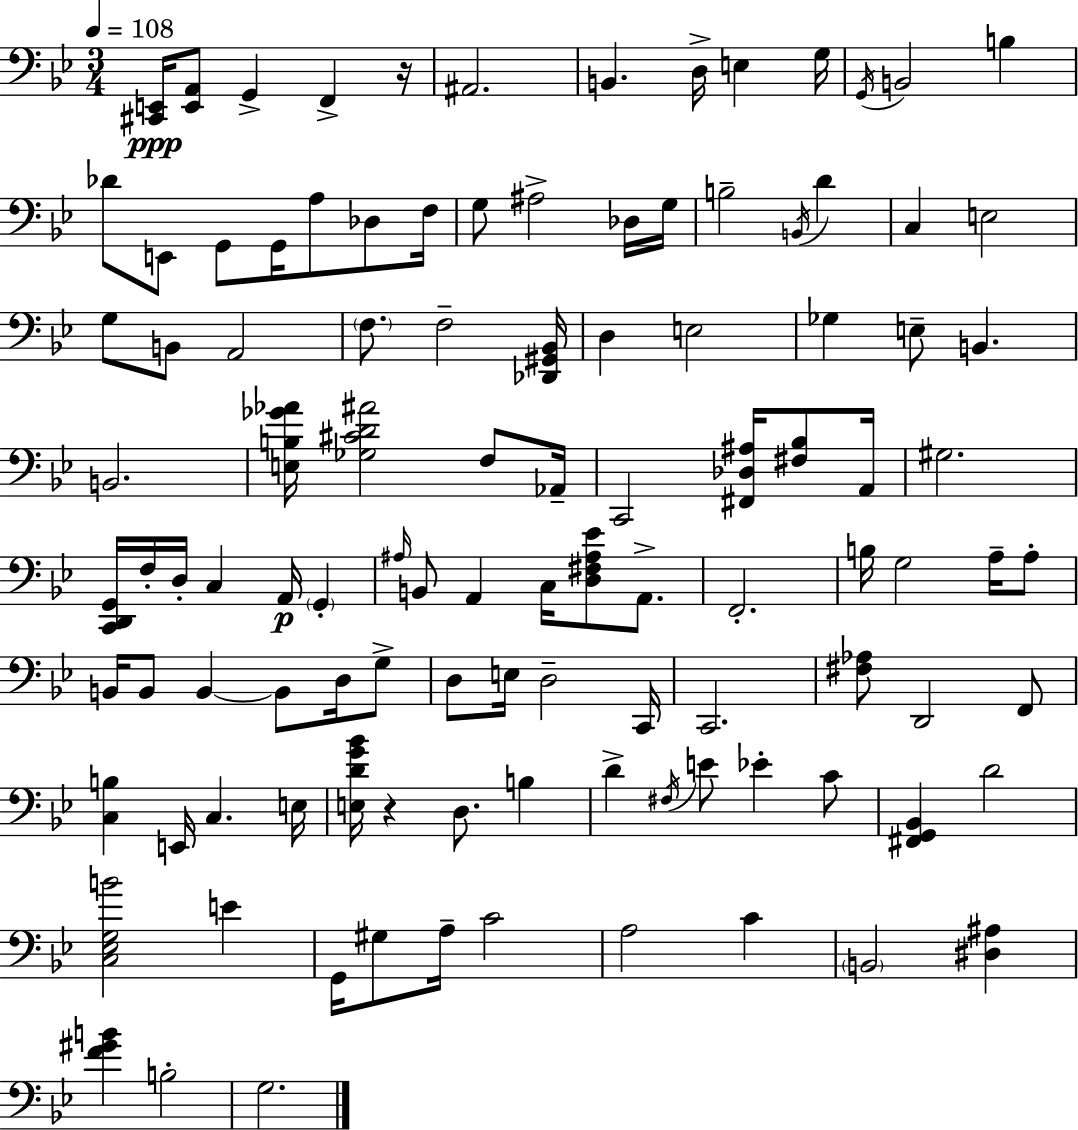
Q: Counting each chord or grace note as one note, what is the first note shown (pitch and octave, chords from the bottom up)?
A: [C#2,E2]